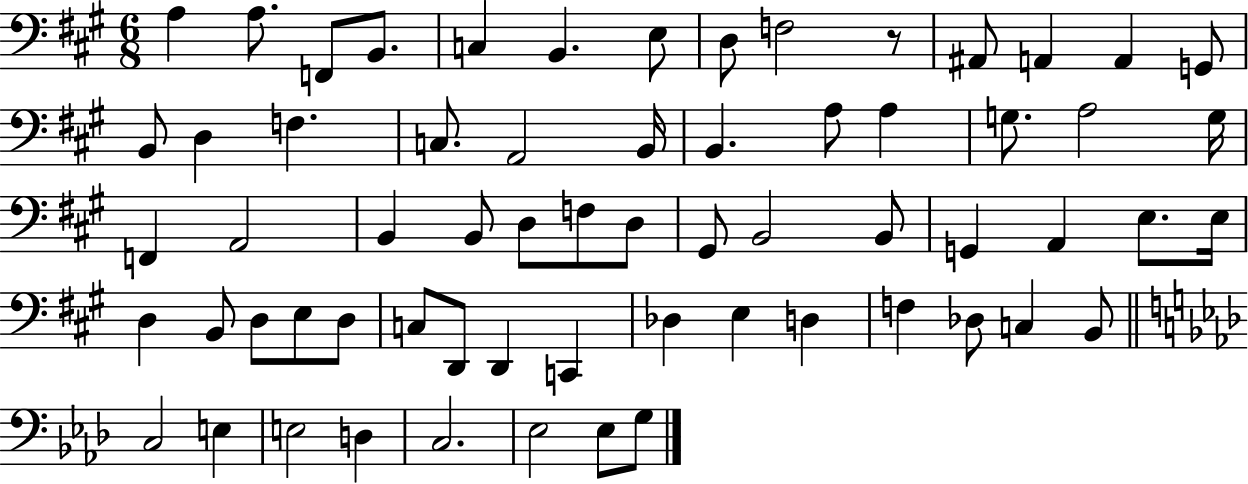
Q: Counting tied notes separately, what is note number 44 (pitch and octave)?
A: D3